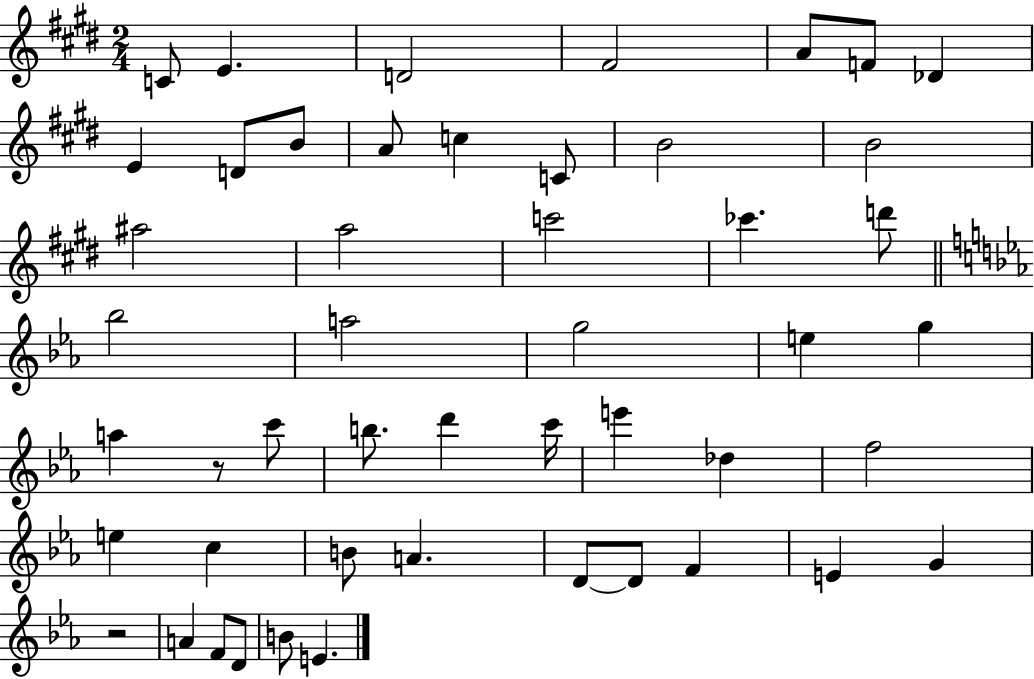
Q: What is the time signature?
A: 2/4